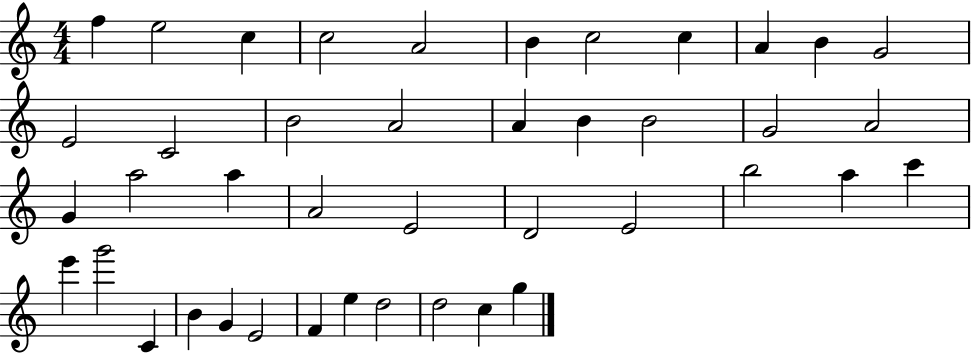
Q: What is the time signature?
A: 4/4